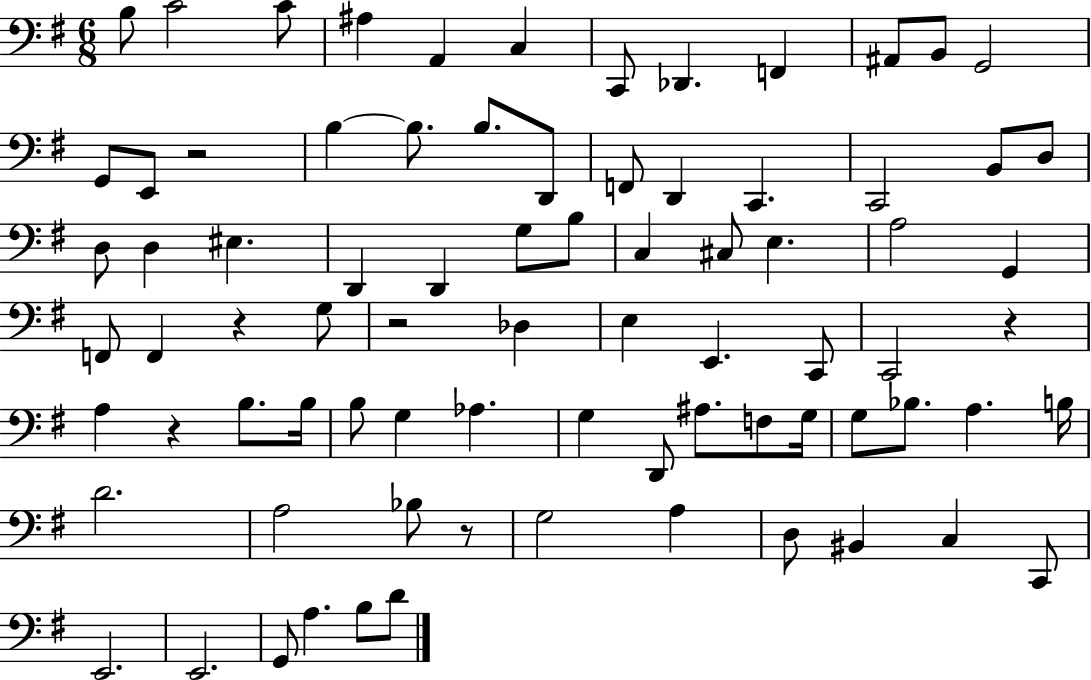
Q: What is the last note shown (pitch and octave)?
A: D4